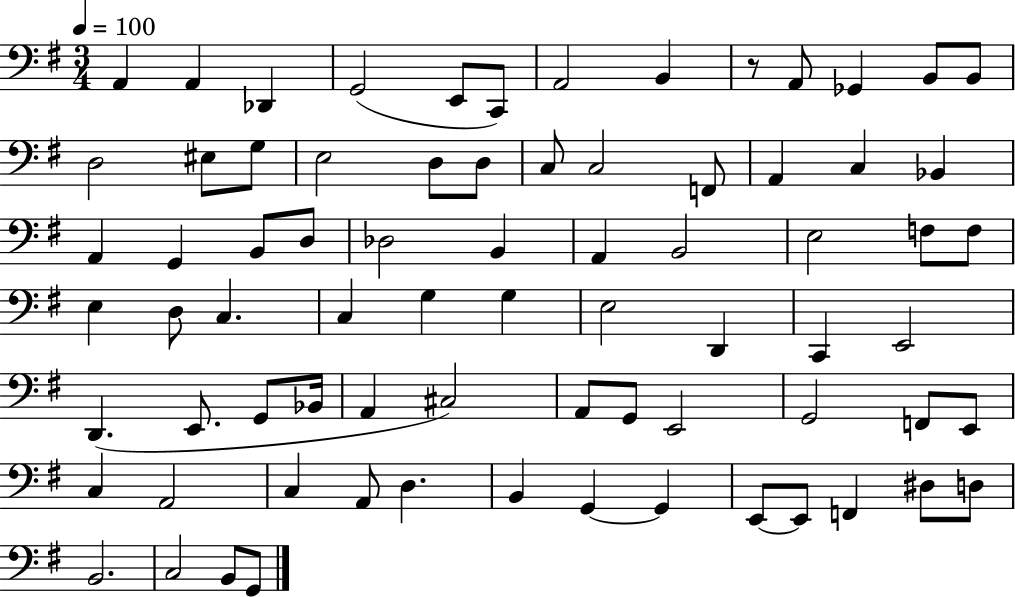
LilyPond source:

{
  \clef bass
  \numericTimeSignature
  \time 3/4
  \key g \major
  \tempo 4 = 100
  a,4 a,4 des,4 | g,2( e,8 c,8) | a,2 b,4 | r8 a,8 ges,4 b,8 b,8 | \break d2 eis8 g8 | e2 d8 d8 | c8 c2 f,8 | a,4 c4 bes,4 | \break a,4 g,4 b,8 d8 | des2 b,4 | a,4 b,2 | e2 f8 f8 | \break e4 d8 c4. | c4 g4 g4 | e2 d,4 | c,4 e,2 | \break d,4.( e,8. g,8 bes,16 | a,4 cis2) | a,8 g,8 e,2 | g,2 f,8 e,8 | \break c4 a,2 | c4 a,8 d4. | b,4 g,4~ g,4 | e,8~ e,8 f,4 dis8 d8 | \break b,2. | c2 b,8 g,8 | \bar "|."
}